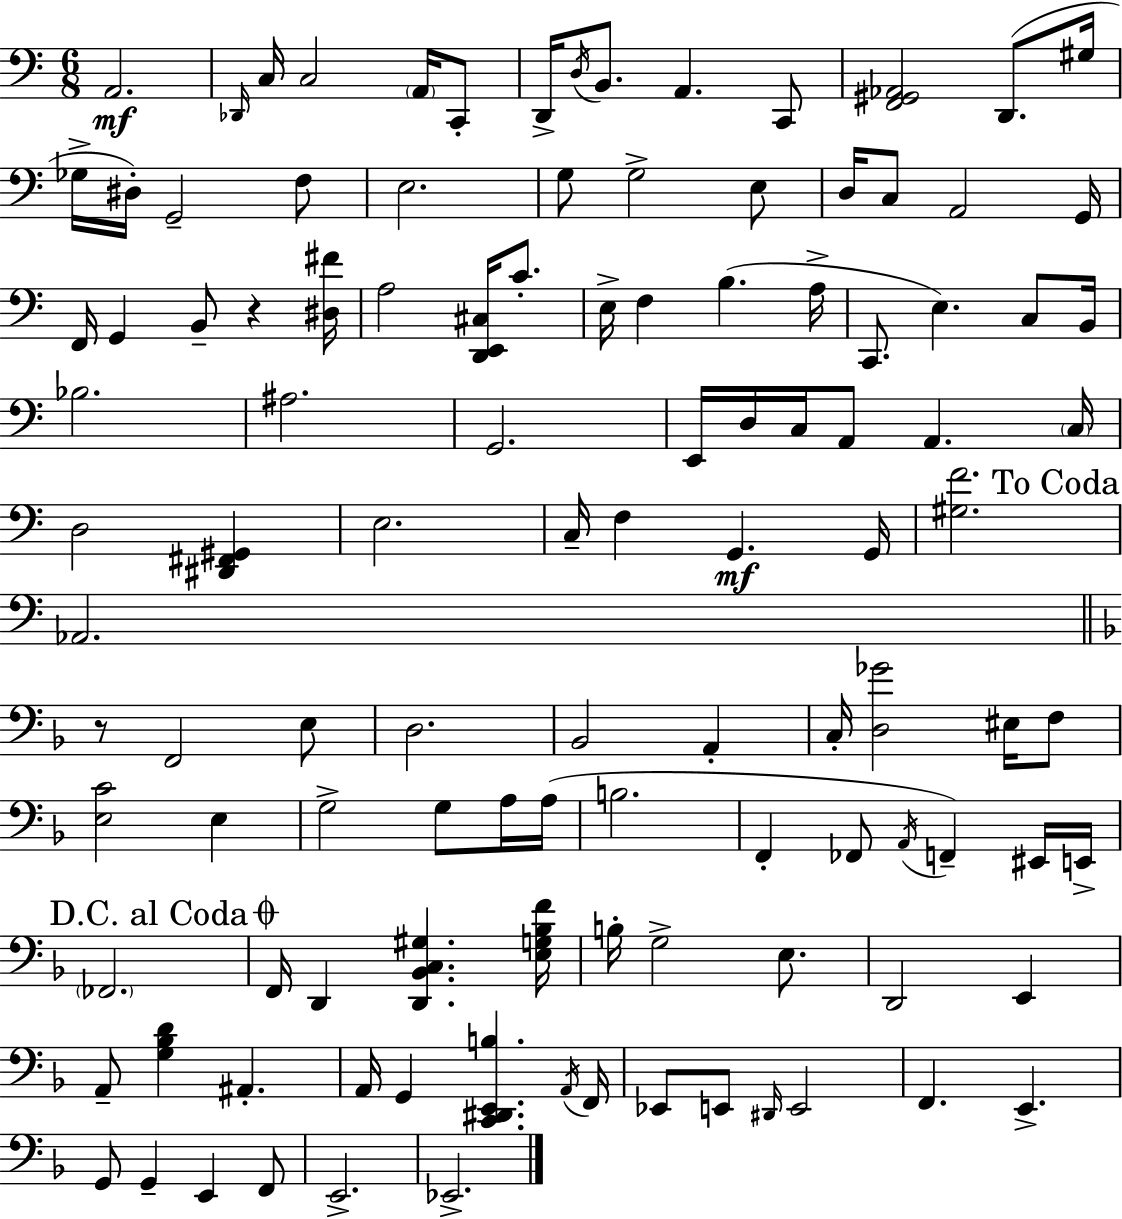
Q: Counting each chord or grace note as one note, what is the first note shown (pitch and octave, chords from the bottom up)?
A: A2